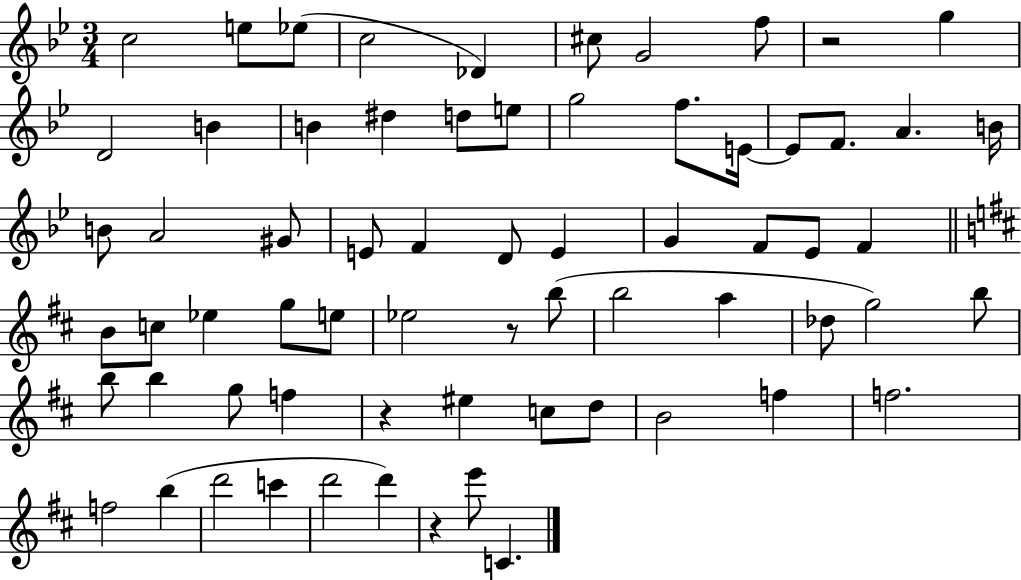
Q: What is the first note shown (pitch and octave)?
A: C5